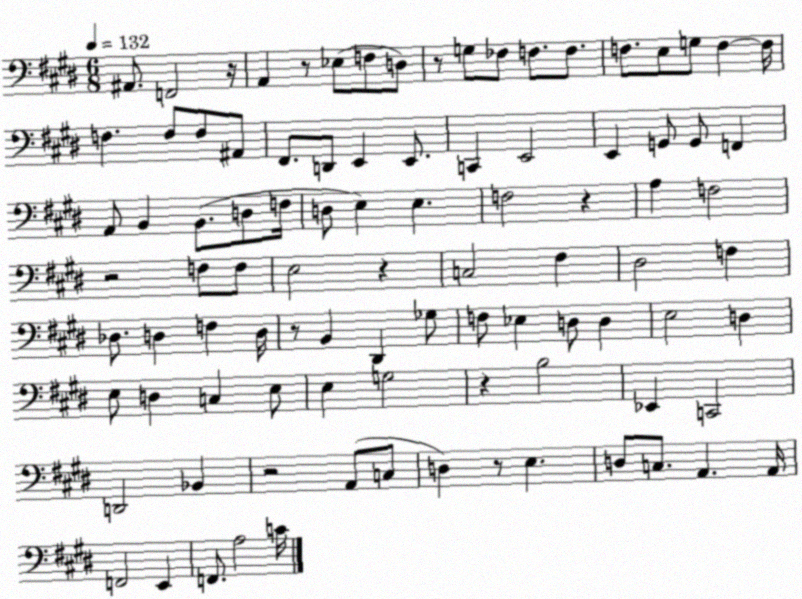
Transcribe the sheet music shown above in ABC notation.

X:1
T:
M:6/8
L:1/8
Q:1/4=132
K:E clef=bass
^A,,3/2 =F,,4 z/2 | A,,2 z (_E, =F, =D,) | z =G, _F, =F,3/2 =F,3/2 | =F,3/2 E, =G, =F,2- =F,/2 |
=F,3 =F, =F, ^A,, | F,,3/2 =D,, E,,2 E,,3/2 | =C,,2 E,,4 | E,,2 =G,, =G,, =F,,2 |
A,, B,,2 (B,,3/2 =D, =F,/2 | =D, E,2) E,3 | =F,4 z2 | A,2 =F,4 |
z4 =F, =F, | E,4 z2 | =C,4 F,2 | D,4 =F,2 |
_D,3/2 =D,2 =F,2 =D,/2 | z B,,2 D,,2 _G, | =F, _E,2 =D, =D,2 | E,4 =D,2 |
E, =D,2 =C,2 E, | E,2 =G,4 | z2 B,4 | _E,,2 =C,,4 |
=D,,4 _B,,2 | z4 (A,, =C, | =D,2) z E,3 | =D, =C,3/2 A,,3 A,,/2 |
=F,,4 E,,2 | =F,,3/2 A,4 =C/2 |]